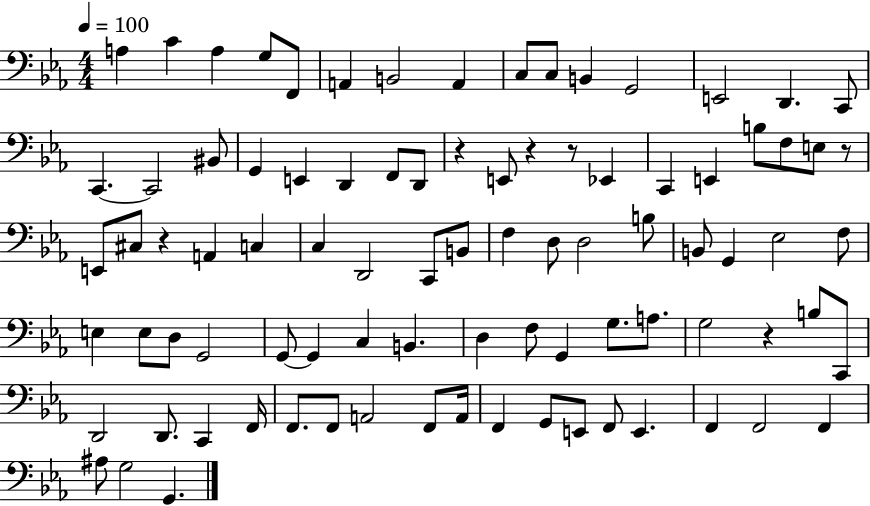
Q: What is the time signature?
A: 4/4